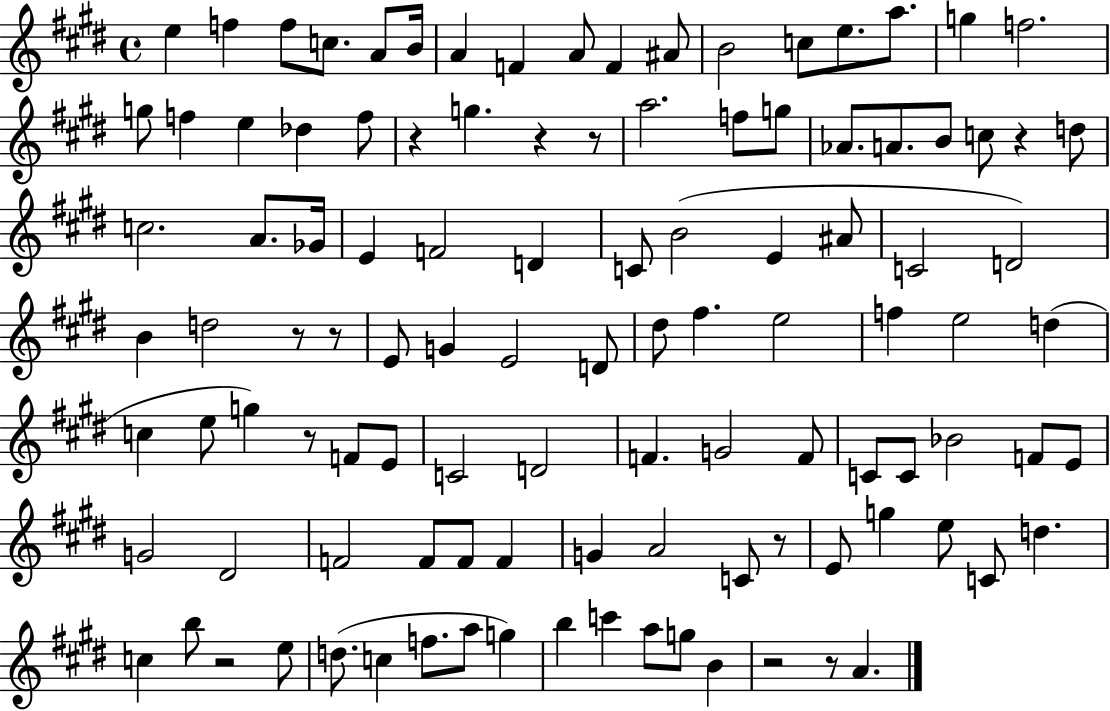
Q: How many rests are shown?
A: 11